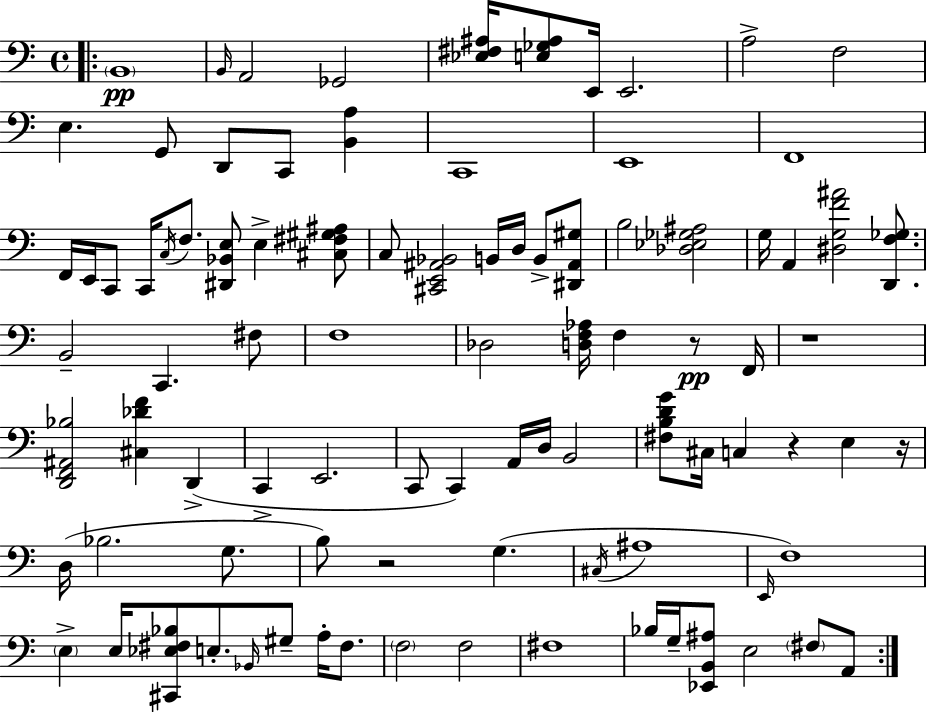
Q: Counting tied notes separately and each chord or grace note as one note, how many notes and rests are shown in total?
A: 92